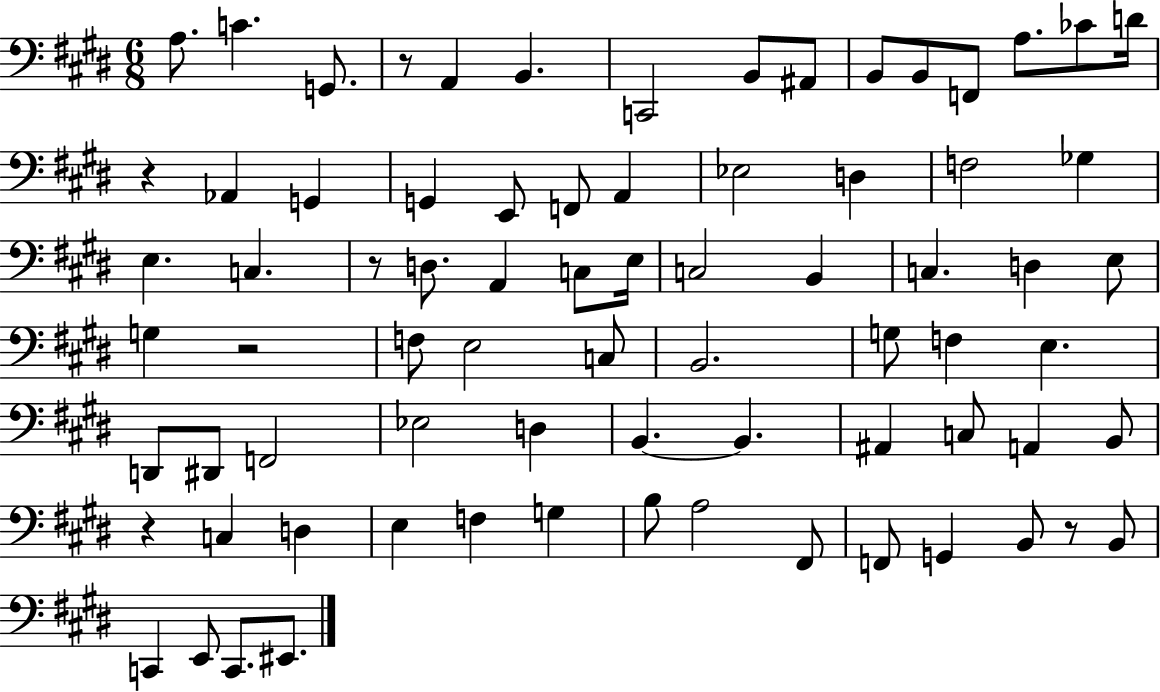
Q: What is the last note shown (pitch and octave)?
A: E#2